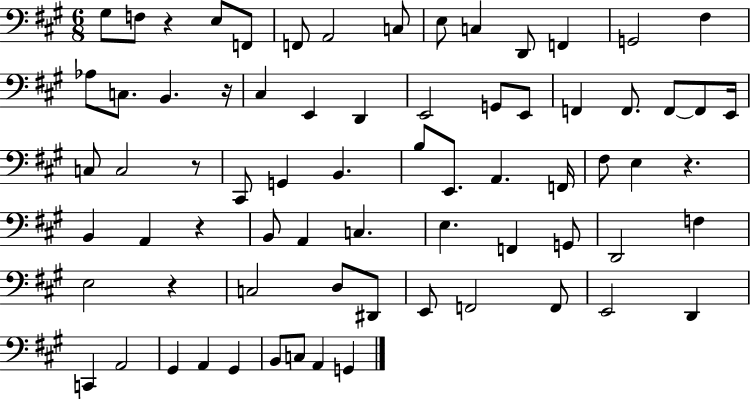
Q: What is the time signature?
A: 6/8